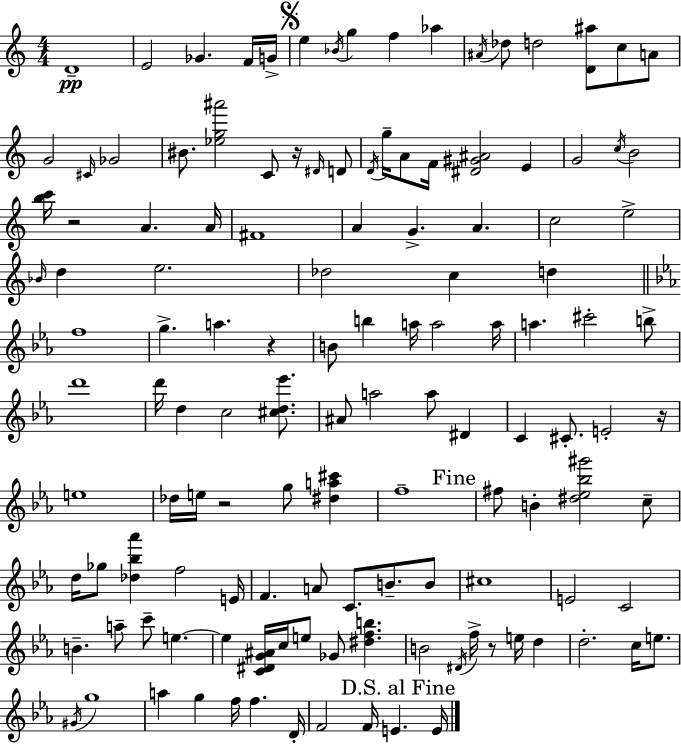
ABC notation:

X:1
T:
M:4/4
L:1/8
K:Am
!pp!!tenuto!D8 | E4 _G3 F/2 !accent!=G/2 !segno!| e2 {/_B/2} g2 f2 _a2 | {/^A/2} _d =d4 [=D^a] c =A |
G4 {^C/2} _G4 | ^B3/2 [_eg^a']4 C z/2 {^D/2} =D | {/D/2} !tenuto!g/2 A F/2 [^D^G^A]4 E2 | G4 {/c/2} B4 |
[bc']/2 z4 A3 A/2 | ^F8 | A2 !accent!G3 A3 | c4 !accent!e4 |
{_B/2} d2 e6 | _d4 c2 =d2 ||
K:Eb
f8 | !accent!g3 =a3 z2 | =B =b2 =a/2 =a4 =a/2 | =a3 .^c'4 !accent!=b |
d'8 | d'/2 d2 c4 [^cde']3/2 | ^A =a4 =a ^D2 | C2 .^C3/2 .=E4 z/2 |
=e8 | _d/2 =e/2 z4 g [^d=a^c']2 | !tenuto!f8 "^Fine"| ^f .=B2 [^de_b^g']4 !tenuto!c |
d/2 _g [_dba']2 f4 =E/2 | F3 =A C3/2 !tenuto!=B3/2 =B | ^c8 | =E4 C4 |
!tenuto!=B3 !tenuto!=a !tenuto!c' =e3- | =e2 [C^DG^A]/2 c/2 =e _G [^df=b]3 | =B4 {/^D/2} !accent!f/2 z =e/2 =d2 | .d6 c/2 =e3/2 |
{/^G/2} =g8 | =a2 g2 f/2 f3 .D/2 | F4 F/2 =E3 =E/2 "^D.S. al Fine"|]